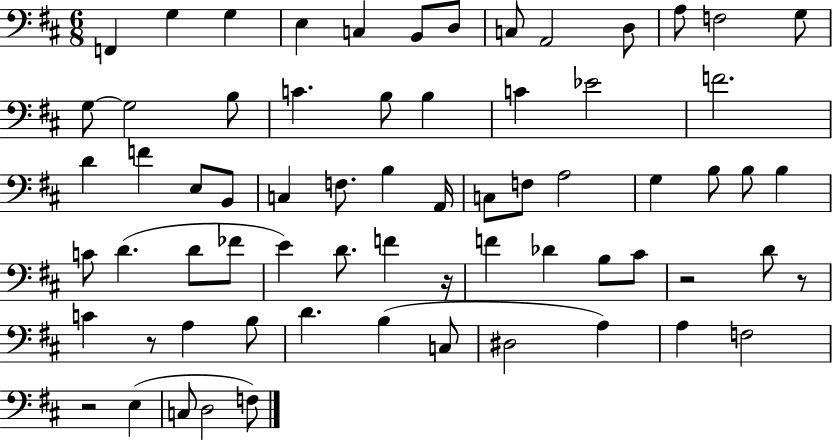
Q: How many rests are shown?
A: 5